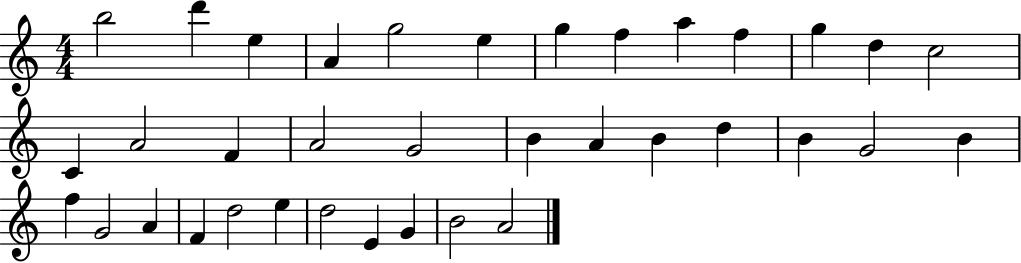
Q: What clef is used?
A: treble